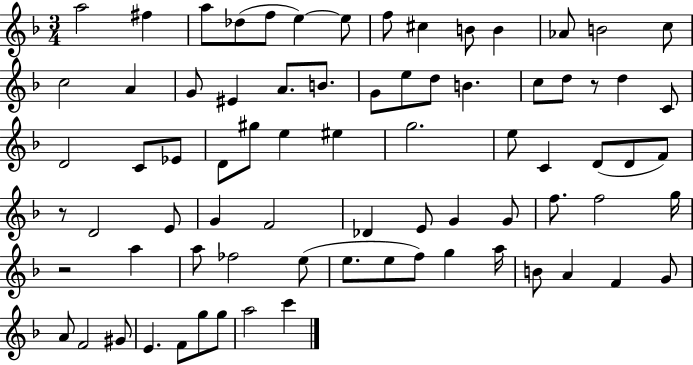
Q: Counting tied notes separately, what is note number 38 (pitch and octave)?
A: C4